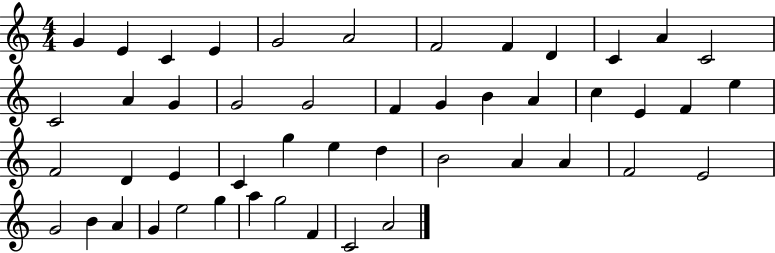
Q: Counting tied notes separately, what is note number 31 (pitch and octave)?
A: E5